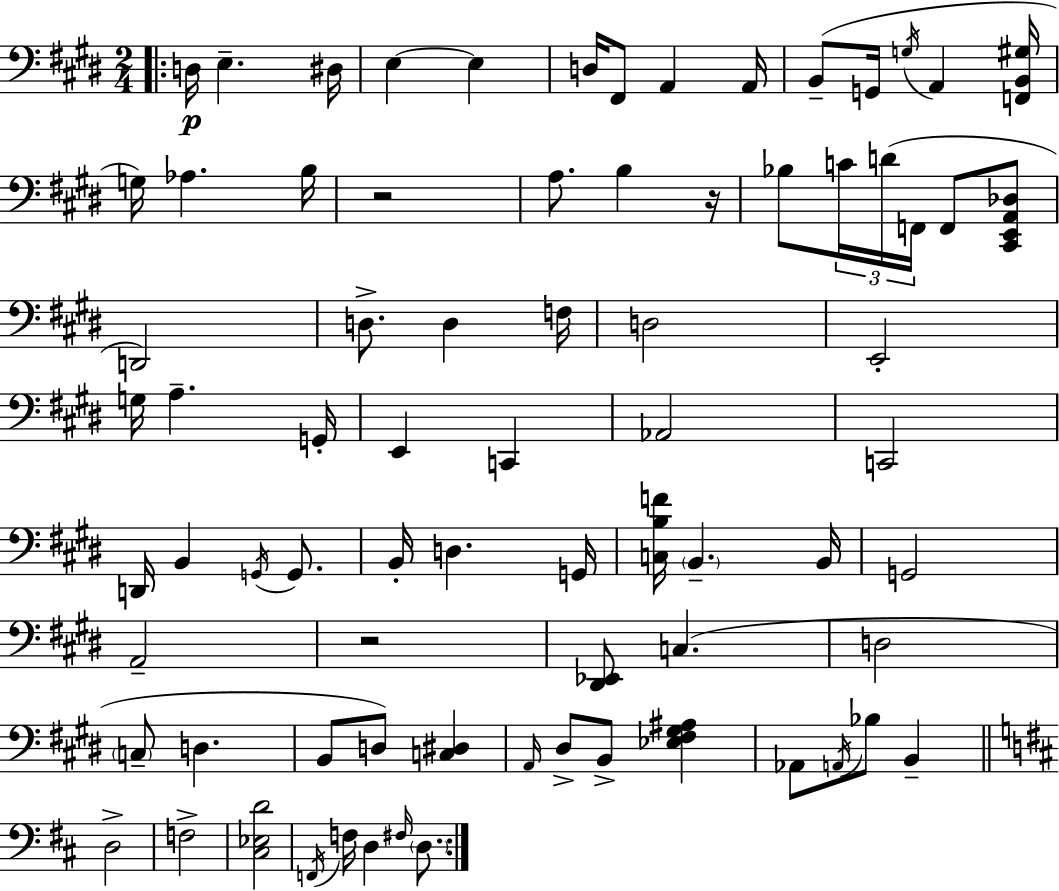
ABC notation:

X:1
T:
M:2/4
L:1/8
K:E clef=bass
|: !p!=D,/2 !tenuto!E,3 ^D,/2 | E,2- E,2 | =D,/2 F,, A,,2 A,,/2 | (!tenuto!B,, =G,,/2 {/=G,/2} A,,2 [=F,,B,,^G,]/2 |
=G,/2) _A,3 B,/2 | z4 | A,3/2 B,2 z/2 | _B, (3=C/2 (=D/2 =F,,/2 =F,, [^C,,E,,A,,_D,] |
=D,,4) | !accent!=D,3/2 =D,2 =F,/2 | =D,4 | .E,,4 |
=G,/2 !tenuto!A,3 .=G,,/2 | E,,2 =C,,2 | _A,,4 | =C,,4 |
=D,,/2 B,,2 {/=G,,/2} =G,,3/2 | .B,,/2 =D,3 =G,,/2 | [=C,B,=F]/2 !tenuto!B,,3 B,,/2 | =G,,4 |
!tenuto!A,,4 | z4 | [D,,_E,,] (=C,3 | =D,4 |
!tenuto!=C, =D,3 | B,, =D,) [=C,^D,]2 | {A,,/2} !accent!D, !accent!B,, [_E,F,G,^A,]2 | _A,, {/=A,,/2} _B, !tenuto!=B,,2 ||
K:D clef=bass
!accent!D,4 | !accent!=F,4 | [C,_E,D]4 | {/=F,,/2} =F,/2 D,2 {^F,/2} D,3/2 :|